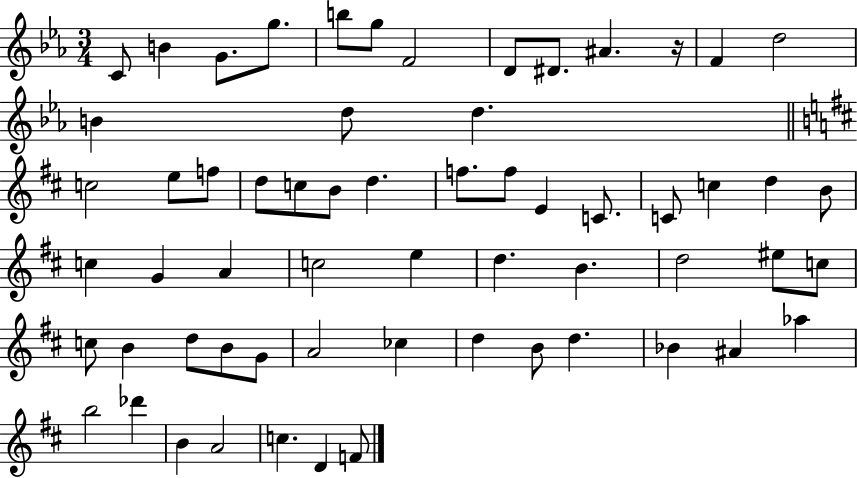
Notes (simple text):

C4/e B4/q G4/e. G5/e. B5/e G5/e F4/h D4/e D#4/e. A#4/q. R/s F4/q D5/h B4/q D5/e D5/q. C5/h E5/e F5/e D5/e C5/e B4/e D5/q. F5/e. F5/e E4/q C4/e. C4/e C5/q D5/q B4/e C5/q G4/q A4/q C5/h E5/q D5/q. B4/q. D5/h E#5/e C5/e C5/e B4/q D5/e B4/e G4/e A4/h Cb5/q D5/q B4/e D5/q. Bb4/q A#4/q Ab5/q B5/h Db6/q B4/q A4/h C5/q. D4/q F4/e